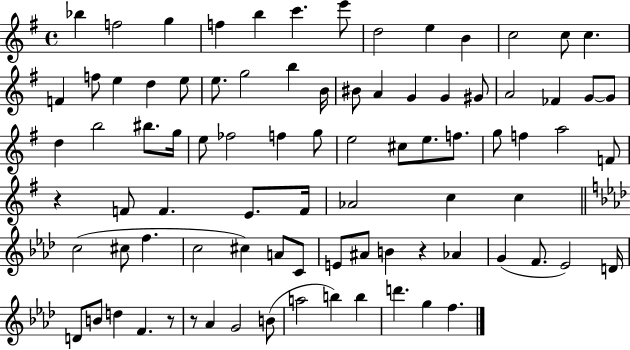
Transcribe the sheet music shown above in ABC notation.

X:1
T:
M:C
L:1/8
K:G
_b2 =f4 g2 | =f2 b2 c'3 e' | d4 e2 B2 | c4 c c3 |
=F2 =f e2 d2 e | e3/2 g4 b2 B/2 | ^B A2 G2 G2 ^G | A4 _F2 G- G |
d2 b4 ^b3/2 g/2 | e _f4 =f2 g | e4 ^c e3/2 =f3/2 | g =f2 a4 =F |
z2 =F =F3 E3/2 =F/2 | _A4 c2 c2 ||
K:Fm
(c4 ^c f3 | c4 ^c2) =A =C | =E ^A =B2 z2 _A2 | (G2 F3/2 E4) =D/2 |
=D =B =d2 F3 z | z A2 G4 (=B | =a4 =b2) =b2 | =d'3 g2 f3 |]